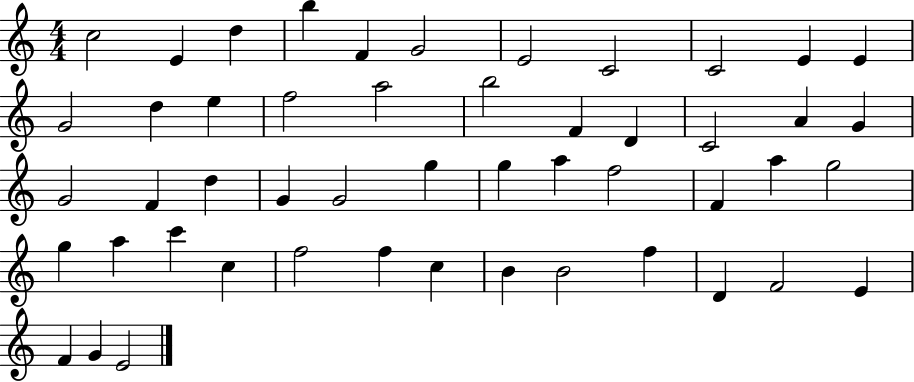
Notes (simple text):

C5/h E4/q D5/q B5/q F4/q G4/h E4/h C4/h C4/h E4/q E4/q G4/h D5/q E5/q F5/h A5/h B5/h F4/q D4/q C4/h A4/q G4/q G4/h F4/q D5/q G4/q G4/h G5/q G5/q A5/q F5/h F4/q A5/q G5/h G5/q A5/q C6/q C5/q F5/h F5/q C5/q B4/q B4/h F5/q D4/q F4/h E4/q F4/q G4/q E4/h